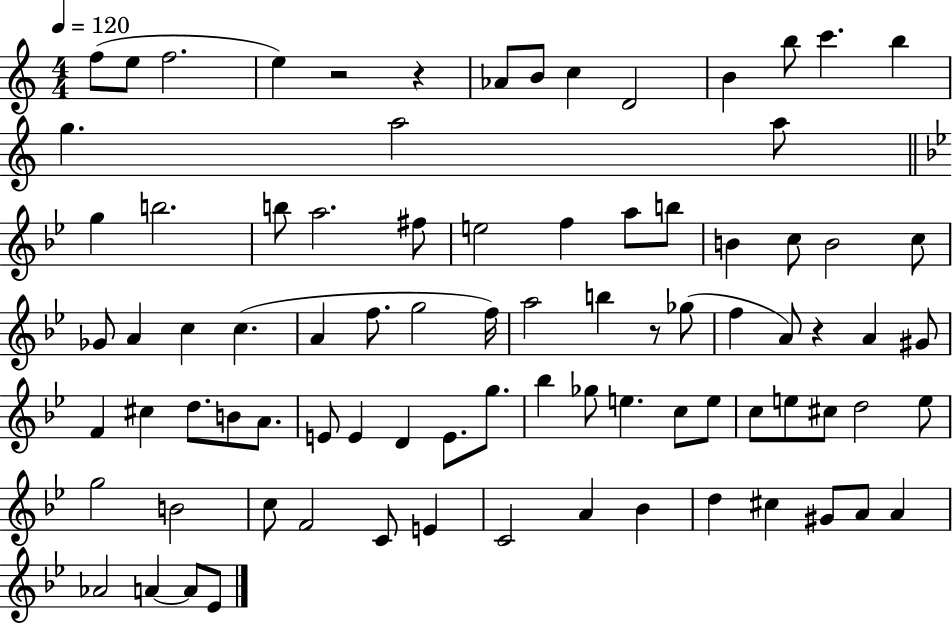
X:1
T:
M:4/4
L:1/8
Q:1/4=120
K:C
(f e f6 | e2) z4 z2 | _A B c2 D4 | B2 b c'3 b2 |
g3 a4 a ||
K:Bb
g2 =b6 | =b a6 ^f | =e4 f2 a =b | =B2 c =B4 c |
_G A2 c2 (c3 | A2 f3/2 g4 f/2) | a4 =b2 z (_g | f2 A) z2 A2 ^G |
F2 ^c2 d3/2 =B A3/2 | =E =E2 D2 =E3/2 g3/2 | b2 _g =e3 c =e | c =e ^c d4 =e |
g4 =B4 | c F4 C =E2 | C4 A2 B2 | d2 ^c2 ^G A A2 |
_A4 =A2- =A E |]